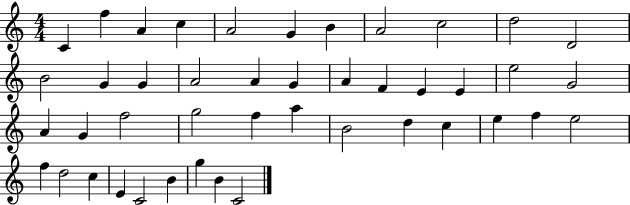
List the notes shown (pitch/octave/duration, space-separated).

C4/q F5/q A4/q C5/q A4/h G4/q B4/q A4/h C5/h D5/h D4/h B4/h G4/q G4/q A4/h A4/q G4/q A4/q F4/q E4/q E4/q E5/h G4/h A4/q G4/q F5/h G5/h F5/q A5/q B4/h D5/q C5/q E5/q F5/q E5/h F5/q D5/h C5/q E4/q C4/h B4/q G5/q B4/q C4/h